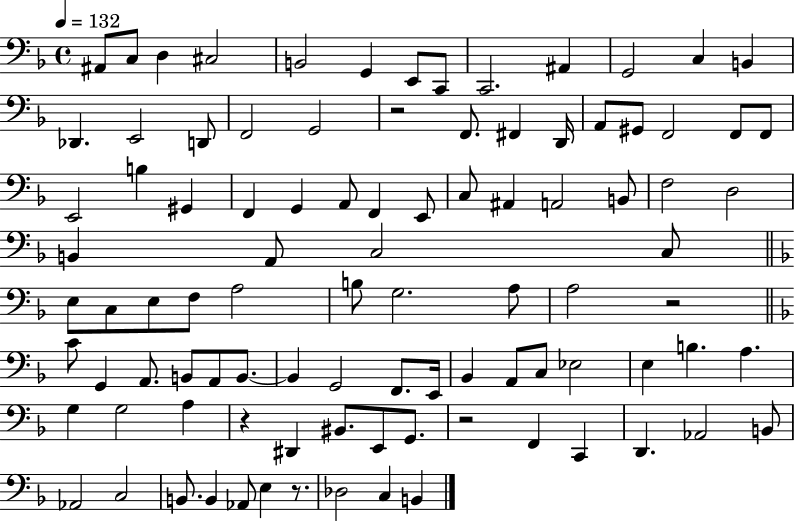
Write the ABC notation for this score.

X:1
T:
M:C
L:1/8
Q:1/4=132
K:F clef=bass
^A,, C, D,2 ^C,4 | =B,,4 G,,2 E,, C,, | C,,6 ^A,,2 | G,,4 C,2 =B,,2 |
_D,,3 E,,4 =D,, | F,,4 G,,4 | z4 F,,3/2 ^F,,2 D,,/2 | A,, ^G,, F,,4 F,, F,, |
E,,4 =B,2 ^G,,2 | F,,2 G,,2 A,, F,,2 E,, | C, ^A,,2 =A,,4 =B,, | F,4 D,4 |
=B,,2 A,, C,4 C, ||
K:Dm clef=bass
E, C, E, F, A,4 | =B, G,6 A, | A,4 z4 ||
K:Dm clef=bass
C G,,2 A,,3/2 =B,, A,, =B,,3/2- | =B,,2 G,,4 F,,3/2 E,,/2 | B,,2 A,, C, _E,4 | E,2 =B,3 A,3 |
G,2 G,4 A,2 | z2 ^D,,2 ^B,,3/2 E,, G,,3/2 | z4 F,,2 C,,2 | D,,3 _A,,4 =B,, |
_A,,4 C,4 | =B,,3/2 =B,,2 _A,, E,2 z3/2 | _D,4 C,2 =B,,2 |]